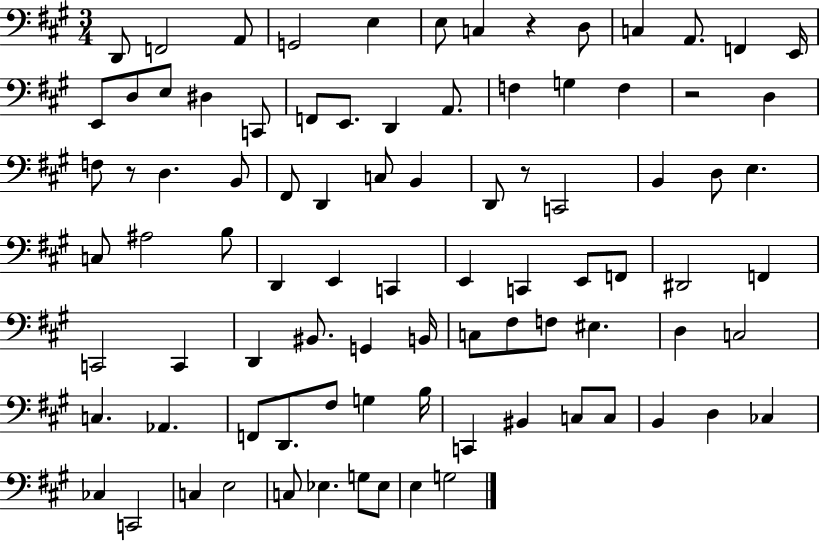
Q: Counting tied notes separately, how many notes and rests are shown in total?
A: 89